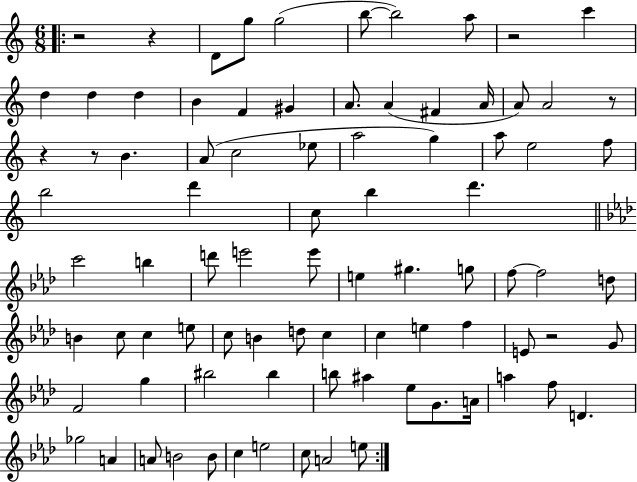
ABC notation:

X:1
T:
M:6/8
L:1/8
K:C
|: z4 z2 | D g (g4 | b- b4) a | z4 c'2 |
d2 d2 d2 | B2 F2 ^G2 | A3/2 (A2 ^F2 A/2 | A) A4 z |
z2 z B3 | (A c4 _e | a4 g2) | a e4 f |
b4 d'2 | c b2 d'3 ||
K:Ab
c'4 =b2 | =d' =e'4 =e' | =e2 ^g3 =g | f- f4 =d |
=B2 c c2 =e | c =B2 =d c2 | c2 =e2 f2 | =E z4 G |
F4 g2 | ^b4 ^b2 | =b ^a2 e G3/2 =A/2 | =a2 f =D3 |
_g4 =A2 | =A =B4 =B | c2 =e4 | c =A4 =e :|